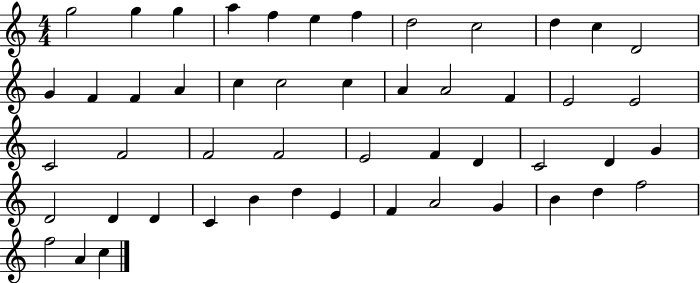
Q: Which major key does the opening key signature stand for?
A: C major